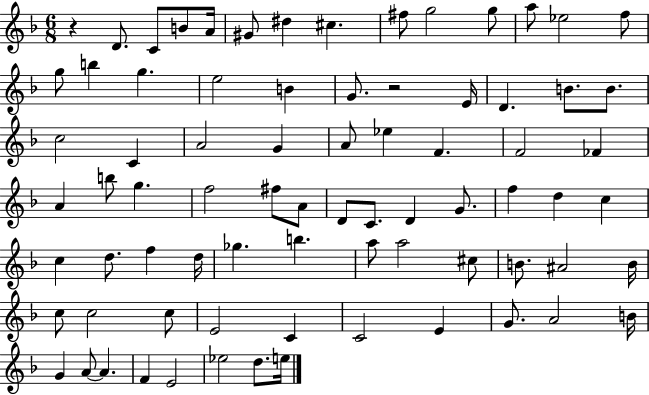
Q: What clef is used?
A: treble